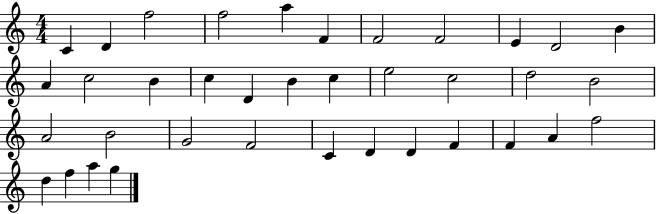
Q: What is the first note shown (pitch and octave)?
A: C4